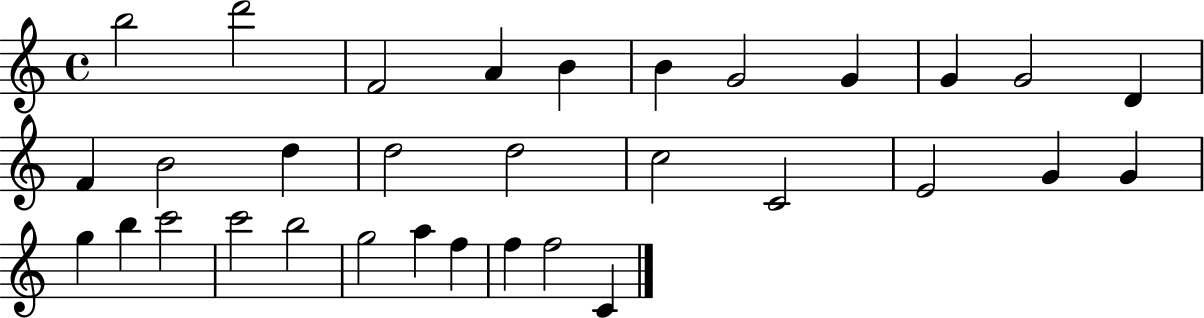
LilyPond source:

{
  \clef treble
  \time 4/4
  \defaultTimeSignature
  \key c \major
  b''2 d'''2 | f'2 a'4 b'4 | b'4 g'2 g'4 | g'4 g'2 d'4 | \break f'4 b'2 d''4 | d''2 d''2 | c''2 c'2 | e'2 g'4 g'4 | \break g''4 b''4 c'''2 | c'''2 b''2 | g''2 a''4 f''4 | f''4 f''2 c'4 | \break \bar "|."
}